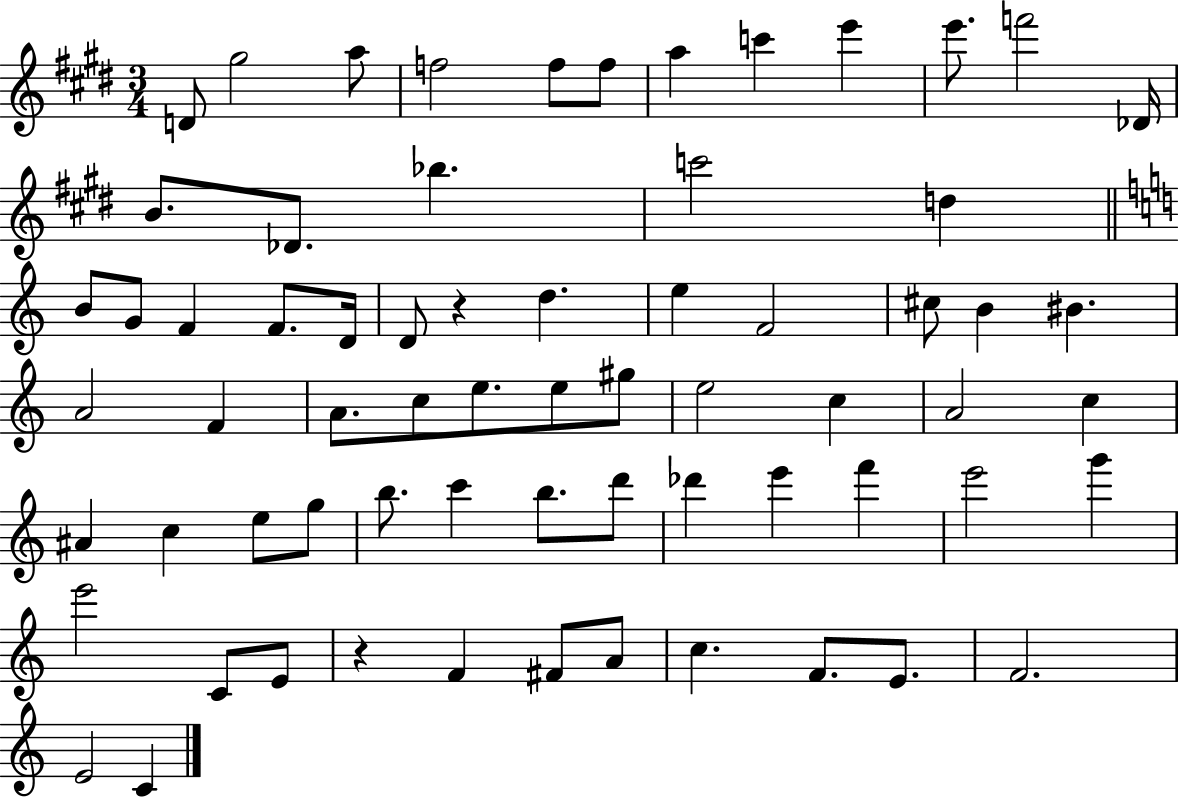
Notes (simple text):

D4/e G#5/h A5/e F5/h F5/e F5/e A5/q C6/q E6/q E6/e. F6/h Db4/s B4/e. Db4/e. Bb5/q. C6/h D5/q B4/e G4/e F4/q F4/e. D4/s D4/e R/q D5/q. E5/q F4/h C#5/e B4/q B#4/q. A4/h F4/q A4/e. C5/e E5/e. E5/e G#5/e E5/h C5/q A4/h C5/q A#4/q C5/q E5/e G5/e B5/e. C6/q B5/e. D6/e Db6/q E6/q F6/q E6/h G6/q E6/h C4/e E4/e R/q F4/q F#4/e A4/e C5/q. F4/e. E4/e. F4/h. E4/h C4/q